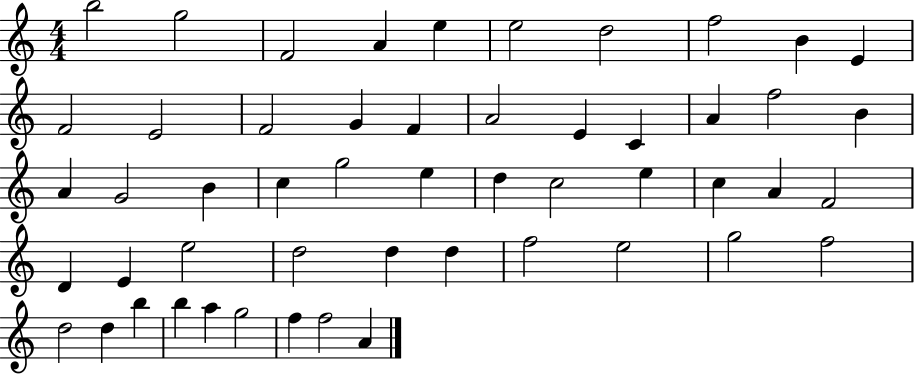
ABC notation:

X:1
T:
M:4/4
L:1/8
K:C
b4 g4 | F4 A2 e2 | e4 d4 | f4 B2 E2 |
F4 E4 | F4 G2 F2 | A4 E2 C2 | A2 f4 B2 |
A2 G4 B2 | c2 g4 e2 | d2 c4 e2 | c2 A2 F4 |
D2 E2 e4 | d4 d2 d2 | f4 e4 | g4 f4 |
d4 d2 b2 | b2 a2 g4 | f2 f4 A2 |]